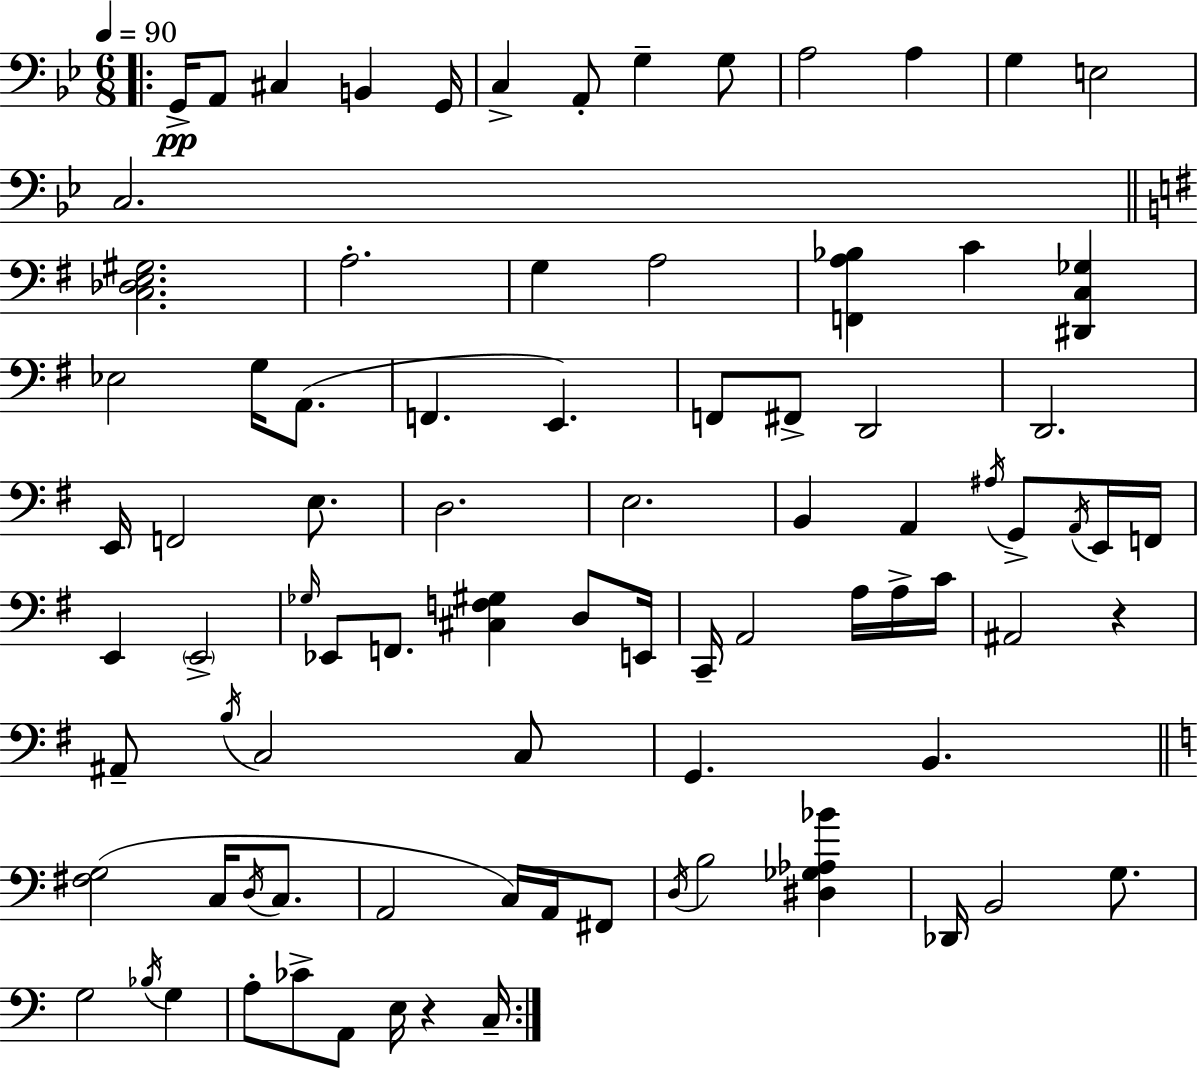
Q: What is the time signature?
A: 6/8